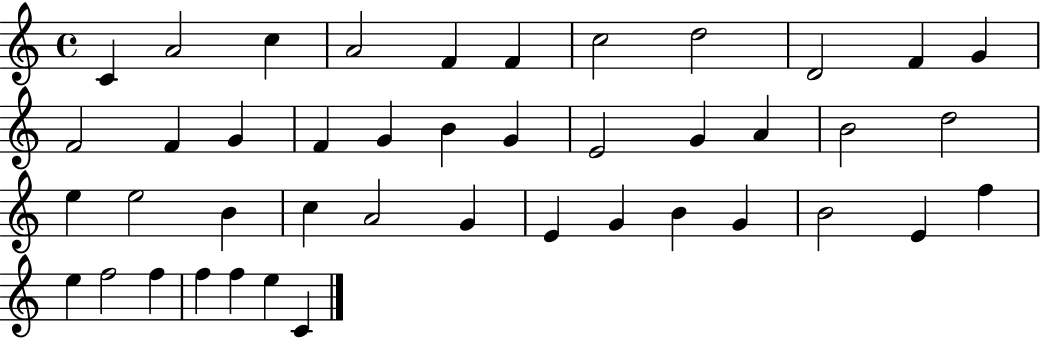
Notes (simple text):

C4/q A4/h C5/q A4/h F4/q F4/q C5/h D5/h D4/h F4/q G4/q F4/h F4/q G4/q F4/q G4/q B4/q G4/q E4/h G4/q A4/q B4/h D5/h E5/q E5/h B4/q C5/q A4/h G4/q E4/q G4/q B4/q G4/q B4/h E4/q F5/q E5/q F5/h F5/q F5/q F5/q E5/q C4/q